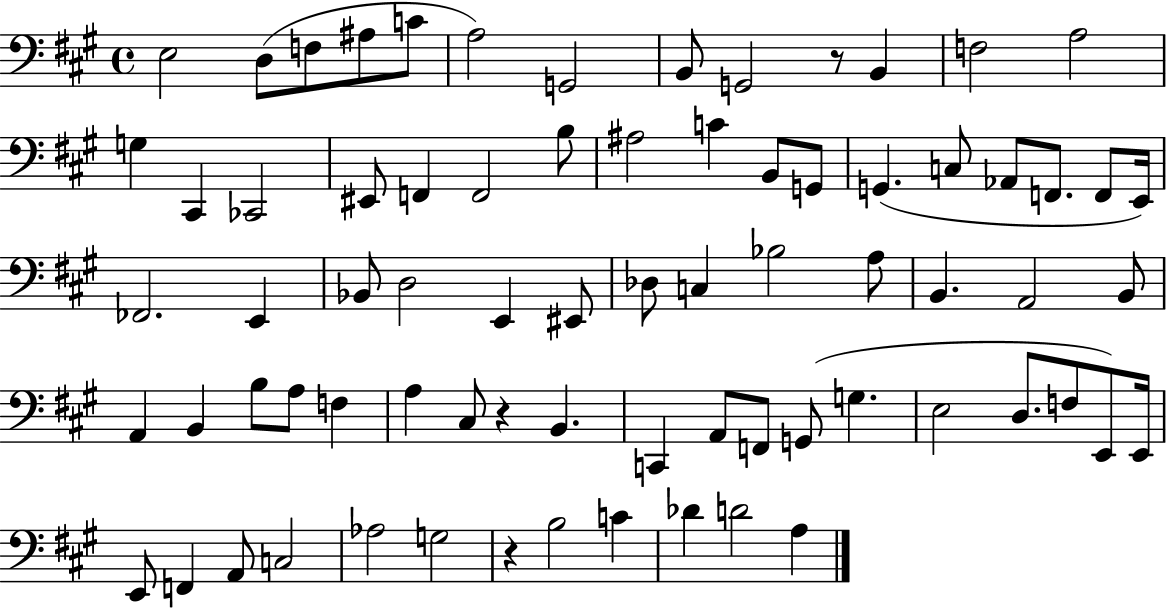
{
  \clef bass
  \time 4/4
  \defaultTimeSignature
  \key a \major
  e2 d8( f8 ais8 c'8 | a2) g,2 | b,8 g,2 r8 b,4 | f2 a2 | \break g4 cis,4 ces,2 | eis,8 f,4 f,2 b8 | ais2 c'4 b,8 g,8 | g,4.( c8 aes,8 f,8. f,8 e,16) | \break fes,2. e,4 | bes,8 d2 e,4 eis,8 | des8 c4 bes2 a8 | b,4. a,2 b,8 | \break a,4 b,4 b8 a8 f4 | a4 cis8 r4 b,4. | c,4 a,8 f,8 g,8( g4. | e2 d8. f8 e,8) e,16 | \break e,8 f,4 a,8 c2 | aes2 g2 | r4 b2 c'4 | des'4 d'2 a4 | \break \bar "|."
}